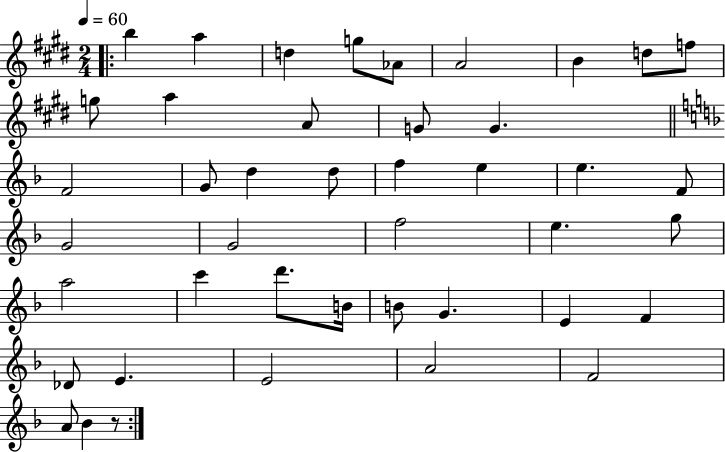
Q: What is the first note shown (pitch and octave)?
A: B5